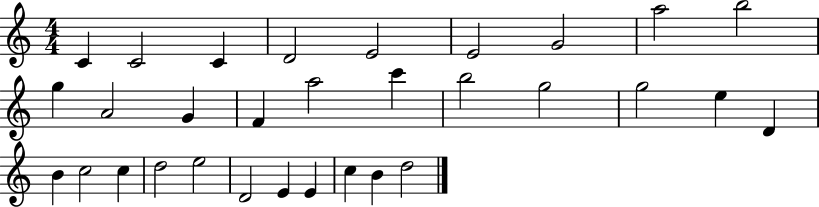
X:1
T:
M:4/4
L:1/8
K:C
C2 C4 C2 | D4 E4 | E4 G4 | a4 b4 |
g2 A4 G2 | F2 a4 c'2 | b4 g4 | g4 e2 D2 |
B2 c4 c2 | d4 e4 | D4 E2 E2 | c2 B2 d4 |]